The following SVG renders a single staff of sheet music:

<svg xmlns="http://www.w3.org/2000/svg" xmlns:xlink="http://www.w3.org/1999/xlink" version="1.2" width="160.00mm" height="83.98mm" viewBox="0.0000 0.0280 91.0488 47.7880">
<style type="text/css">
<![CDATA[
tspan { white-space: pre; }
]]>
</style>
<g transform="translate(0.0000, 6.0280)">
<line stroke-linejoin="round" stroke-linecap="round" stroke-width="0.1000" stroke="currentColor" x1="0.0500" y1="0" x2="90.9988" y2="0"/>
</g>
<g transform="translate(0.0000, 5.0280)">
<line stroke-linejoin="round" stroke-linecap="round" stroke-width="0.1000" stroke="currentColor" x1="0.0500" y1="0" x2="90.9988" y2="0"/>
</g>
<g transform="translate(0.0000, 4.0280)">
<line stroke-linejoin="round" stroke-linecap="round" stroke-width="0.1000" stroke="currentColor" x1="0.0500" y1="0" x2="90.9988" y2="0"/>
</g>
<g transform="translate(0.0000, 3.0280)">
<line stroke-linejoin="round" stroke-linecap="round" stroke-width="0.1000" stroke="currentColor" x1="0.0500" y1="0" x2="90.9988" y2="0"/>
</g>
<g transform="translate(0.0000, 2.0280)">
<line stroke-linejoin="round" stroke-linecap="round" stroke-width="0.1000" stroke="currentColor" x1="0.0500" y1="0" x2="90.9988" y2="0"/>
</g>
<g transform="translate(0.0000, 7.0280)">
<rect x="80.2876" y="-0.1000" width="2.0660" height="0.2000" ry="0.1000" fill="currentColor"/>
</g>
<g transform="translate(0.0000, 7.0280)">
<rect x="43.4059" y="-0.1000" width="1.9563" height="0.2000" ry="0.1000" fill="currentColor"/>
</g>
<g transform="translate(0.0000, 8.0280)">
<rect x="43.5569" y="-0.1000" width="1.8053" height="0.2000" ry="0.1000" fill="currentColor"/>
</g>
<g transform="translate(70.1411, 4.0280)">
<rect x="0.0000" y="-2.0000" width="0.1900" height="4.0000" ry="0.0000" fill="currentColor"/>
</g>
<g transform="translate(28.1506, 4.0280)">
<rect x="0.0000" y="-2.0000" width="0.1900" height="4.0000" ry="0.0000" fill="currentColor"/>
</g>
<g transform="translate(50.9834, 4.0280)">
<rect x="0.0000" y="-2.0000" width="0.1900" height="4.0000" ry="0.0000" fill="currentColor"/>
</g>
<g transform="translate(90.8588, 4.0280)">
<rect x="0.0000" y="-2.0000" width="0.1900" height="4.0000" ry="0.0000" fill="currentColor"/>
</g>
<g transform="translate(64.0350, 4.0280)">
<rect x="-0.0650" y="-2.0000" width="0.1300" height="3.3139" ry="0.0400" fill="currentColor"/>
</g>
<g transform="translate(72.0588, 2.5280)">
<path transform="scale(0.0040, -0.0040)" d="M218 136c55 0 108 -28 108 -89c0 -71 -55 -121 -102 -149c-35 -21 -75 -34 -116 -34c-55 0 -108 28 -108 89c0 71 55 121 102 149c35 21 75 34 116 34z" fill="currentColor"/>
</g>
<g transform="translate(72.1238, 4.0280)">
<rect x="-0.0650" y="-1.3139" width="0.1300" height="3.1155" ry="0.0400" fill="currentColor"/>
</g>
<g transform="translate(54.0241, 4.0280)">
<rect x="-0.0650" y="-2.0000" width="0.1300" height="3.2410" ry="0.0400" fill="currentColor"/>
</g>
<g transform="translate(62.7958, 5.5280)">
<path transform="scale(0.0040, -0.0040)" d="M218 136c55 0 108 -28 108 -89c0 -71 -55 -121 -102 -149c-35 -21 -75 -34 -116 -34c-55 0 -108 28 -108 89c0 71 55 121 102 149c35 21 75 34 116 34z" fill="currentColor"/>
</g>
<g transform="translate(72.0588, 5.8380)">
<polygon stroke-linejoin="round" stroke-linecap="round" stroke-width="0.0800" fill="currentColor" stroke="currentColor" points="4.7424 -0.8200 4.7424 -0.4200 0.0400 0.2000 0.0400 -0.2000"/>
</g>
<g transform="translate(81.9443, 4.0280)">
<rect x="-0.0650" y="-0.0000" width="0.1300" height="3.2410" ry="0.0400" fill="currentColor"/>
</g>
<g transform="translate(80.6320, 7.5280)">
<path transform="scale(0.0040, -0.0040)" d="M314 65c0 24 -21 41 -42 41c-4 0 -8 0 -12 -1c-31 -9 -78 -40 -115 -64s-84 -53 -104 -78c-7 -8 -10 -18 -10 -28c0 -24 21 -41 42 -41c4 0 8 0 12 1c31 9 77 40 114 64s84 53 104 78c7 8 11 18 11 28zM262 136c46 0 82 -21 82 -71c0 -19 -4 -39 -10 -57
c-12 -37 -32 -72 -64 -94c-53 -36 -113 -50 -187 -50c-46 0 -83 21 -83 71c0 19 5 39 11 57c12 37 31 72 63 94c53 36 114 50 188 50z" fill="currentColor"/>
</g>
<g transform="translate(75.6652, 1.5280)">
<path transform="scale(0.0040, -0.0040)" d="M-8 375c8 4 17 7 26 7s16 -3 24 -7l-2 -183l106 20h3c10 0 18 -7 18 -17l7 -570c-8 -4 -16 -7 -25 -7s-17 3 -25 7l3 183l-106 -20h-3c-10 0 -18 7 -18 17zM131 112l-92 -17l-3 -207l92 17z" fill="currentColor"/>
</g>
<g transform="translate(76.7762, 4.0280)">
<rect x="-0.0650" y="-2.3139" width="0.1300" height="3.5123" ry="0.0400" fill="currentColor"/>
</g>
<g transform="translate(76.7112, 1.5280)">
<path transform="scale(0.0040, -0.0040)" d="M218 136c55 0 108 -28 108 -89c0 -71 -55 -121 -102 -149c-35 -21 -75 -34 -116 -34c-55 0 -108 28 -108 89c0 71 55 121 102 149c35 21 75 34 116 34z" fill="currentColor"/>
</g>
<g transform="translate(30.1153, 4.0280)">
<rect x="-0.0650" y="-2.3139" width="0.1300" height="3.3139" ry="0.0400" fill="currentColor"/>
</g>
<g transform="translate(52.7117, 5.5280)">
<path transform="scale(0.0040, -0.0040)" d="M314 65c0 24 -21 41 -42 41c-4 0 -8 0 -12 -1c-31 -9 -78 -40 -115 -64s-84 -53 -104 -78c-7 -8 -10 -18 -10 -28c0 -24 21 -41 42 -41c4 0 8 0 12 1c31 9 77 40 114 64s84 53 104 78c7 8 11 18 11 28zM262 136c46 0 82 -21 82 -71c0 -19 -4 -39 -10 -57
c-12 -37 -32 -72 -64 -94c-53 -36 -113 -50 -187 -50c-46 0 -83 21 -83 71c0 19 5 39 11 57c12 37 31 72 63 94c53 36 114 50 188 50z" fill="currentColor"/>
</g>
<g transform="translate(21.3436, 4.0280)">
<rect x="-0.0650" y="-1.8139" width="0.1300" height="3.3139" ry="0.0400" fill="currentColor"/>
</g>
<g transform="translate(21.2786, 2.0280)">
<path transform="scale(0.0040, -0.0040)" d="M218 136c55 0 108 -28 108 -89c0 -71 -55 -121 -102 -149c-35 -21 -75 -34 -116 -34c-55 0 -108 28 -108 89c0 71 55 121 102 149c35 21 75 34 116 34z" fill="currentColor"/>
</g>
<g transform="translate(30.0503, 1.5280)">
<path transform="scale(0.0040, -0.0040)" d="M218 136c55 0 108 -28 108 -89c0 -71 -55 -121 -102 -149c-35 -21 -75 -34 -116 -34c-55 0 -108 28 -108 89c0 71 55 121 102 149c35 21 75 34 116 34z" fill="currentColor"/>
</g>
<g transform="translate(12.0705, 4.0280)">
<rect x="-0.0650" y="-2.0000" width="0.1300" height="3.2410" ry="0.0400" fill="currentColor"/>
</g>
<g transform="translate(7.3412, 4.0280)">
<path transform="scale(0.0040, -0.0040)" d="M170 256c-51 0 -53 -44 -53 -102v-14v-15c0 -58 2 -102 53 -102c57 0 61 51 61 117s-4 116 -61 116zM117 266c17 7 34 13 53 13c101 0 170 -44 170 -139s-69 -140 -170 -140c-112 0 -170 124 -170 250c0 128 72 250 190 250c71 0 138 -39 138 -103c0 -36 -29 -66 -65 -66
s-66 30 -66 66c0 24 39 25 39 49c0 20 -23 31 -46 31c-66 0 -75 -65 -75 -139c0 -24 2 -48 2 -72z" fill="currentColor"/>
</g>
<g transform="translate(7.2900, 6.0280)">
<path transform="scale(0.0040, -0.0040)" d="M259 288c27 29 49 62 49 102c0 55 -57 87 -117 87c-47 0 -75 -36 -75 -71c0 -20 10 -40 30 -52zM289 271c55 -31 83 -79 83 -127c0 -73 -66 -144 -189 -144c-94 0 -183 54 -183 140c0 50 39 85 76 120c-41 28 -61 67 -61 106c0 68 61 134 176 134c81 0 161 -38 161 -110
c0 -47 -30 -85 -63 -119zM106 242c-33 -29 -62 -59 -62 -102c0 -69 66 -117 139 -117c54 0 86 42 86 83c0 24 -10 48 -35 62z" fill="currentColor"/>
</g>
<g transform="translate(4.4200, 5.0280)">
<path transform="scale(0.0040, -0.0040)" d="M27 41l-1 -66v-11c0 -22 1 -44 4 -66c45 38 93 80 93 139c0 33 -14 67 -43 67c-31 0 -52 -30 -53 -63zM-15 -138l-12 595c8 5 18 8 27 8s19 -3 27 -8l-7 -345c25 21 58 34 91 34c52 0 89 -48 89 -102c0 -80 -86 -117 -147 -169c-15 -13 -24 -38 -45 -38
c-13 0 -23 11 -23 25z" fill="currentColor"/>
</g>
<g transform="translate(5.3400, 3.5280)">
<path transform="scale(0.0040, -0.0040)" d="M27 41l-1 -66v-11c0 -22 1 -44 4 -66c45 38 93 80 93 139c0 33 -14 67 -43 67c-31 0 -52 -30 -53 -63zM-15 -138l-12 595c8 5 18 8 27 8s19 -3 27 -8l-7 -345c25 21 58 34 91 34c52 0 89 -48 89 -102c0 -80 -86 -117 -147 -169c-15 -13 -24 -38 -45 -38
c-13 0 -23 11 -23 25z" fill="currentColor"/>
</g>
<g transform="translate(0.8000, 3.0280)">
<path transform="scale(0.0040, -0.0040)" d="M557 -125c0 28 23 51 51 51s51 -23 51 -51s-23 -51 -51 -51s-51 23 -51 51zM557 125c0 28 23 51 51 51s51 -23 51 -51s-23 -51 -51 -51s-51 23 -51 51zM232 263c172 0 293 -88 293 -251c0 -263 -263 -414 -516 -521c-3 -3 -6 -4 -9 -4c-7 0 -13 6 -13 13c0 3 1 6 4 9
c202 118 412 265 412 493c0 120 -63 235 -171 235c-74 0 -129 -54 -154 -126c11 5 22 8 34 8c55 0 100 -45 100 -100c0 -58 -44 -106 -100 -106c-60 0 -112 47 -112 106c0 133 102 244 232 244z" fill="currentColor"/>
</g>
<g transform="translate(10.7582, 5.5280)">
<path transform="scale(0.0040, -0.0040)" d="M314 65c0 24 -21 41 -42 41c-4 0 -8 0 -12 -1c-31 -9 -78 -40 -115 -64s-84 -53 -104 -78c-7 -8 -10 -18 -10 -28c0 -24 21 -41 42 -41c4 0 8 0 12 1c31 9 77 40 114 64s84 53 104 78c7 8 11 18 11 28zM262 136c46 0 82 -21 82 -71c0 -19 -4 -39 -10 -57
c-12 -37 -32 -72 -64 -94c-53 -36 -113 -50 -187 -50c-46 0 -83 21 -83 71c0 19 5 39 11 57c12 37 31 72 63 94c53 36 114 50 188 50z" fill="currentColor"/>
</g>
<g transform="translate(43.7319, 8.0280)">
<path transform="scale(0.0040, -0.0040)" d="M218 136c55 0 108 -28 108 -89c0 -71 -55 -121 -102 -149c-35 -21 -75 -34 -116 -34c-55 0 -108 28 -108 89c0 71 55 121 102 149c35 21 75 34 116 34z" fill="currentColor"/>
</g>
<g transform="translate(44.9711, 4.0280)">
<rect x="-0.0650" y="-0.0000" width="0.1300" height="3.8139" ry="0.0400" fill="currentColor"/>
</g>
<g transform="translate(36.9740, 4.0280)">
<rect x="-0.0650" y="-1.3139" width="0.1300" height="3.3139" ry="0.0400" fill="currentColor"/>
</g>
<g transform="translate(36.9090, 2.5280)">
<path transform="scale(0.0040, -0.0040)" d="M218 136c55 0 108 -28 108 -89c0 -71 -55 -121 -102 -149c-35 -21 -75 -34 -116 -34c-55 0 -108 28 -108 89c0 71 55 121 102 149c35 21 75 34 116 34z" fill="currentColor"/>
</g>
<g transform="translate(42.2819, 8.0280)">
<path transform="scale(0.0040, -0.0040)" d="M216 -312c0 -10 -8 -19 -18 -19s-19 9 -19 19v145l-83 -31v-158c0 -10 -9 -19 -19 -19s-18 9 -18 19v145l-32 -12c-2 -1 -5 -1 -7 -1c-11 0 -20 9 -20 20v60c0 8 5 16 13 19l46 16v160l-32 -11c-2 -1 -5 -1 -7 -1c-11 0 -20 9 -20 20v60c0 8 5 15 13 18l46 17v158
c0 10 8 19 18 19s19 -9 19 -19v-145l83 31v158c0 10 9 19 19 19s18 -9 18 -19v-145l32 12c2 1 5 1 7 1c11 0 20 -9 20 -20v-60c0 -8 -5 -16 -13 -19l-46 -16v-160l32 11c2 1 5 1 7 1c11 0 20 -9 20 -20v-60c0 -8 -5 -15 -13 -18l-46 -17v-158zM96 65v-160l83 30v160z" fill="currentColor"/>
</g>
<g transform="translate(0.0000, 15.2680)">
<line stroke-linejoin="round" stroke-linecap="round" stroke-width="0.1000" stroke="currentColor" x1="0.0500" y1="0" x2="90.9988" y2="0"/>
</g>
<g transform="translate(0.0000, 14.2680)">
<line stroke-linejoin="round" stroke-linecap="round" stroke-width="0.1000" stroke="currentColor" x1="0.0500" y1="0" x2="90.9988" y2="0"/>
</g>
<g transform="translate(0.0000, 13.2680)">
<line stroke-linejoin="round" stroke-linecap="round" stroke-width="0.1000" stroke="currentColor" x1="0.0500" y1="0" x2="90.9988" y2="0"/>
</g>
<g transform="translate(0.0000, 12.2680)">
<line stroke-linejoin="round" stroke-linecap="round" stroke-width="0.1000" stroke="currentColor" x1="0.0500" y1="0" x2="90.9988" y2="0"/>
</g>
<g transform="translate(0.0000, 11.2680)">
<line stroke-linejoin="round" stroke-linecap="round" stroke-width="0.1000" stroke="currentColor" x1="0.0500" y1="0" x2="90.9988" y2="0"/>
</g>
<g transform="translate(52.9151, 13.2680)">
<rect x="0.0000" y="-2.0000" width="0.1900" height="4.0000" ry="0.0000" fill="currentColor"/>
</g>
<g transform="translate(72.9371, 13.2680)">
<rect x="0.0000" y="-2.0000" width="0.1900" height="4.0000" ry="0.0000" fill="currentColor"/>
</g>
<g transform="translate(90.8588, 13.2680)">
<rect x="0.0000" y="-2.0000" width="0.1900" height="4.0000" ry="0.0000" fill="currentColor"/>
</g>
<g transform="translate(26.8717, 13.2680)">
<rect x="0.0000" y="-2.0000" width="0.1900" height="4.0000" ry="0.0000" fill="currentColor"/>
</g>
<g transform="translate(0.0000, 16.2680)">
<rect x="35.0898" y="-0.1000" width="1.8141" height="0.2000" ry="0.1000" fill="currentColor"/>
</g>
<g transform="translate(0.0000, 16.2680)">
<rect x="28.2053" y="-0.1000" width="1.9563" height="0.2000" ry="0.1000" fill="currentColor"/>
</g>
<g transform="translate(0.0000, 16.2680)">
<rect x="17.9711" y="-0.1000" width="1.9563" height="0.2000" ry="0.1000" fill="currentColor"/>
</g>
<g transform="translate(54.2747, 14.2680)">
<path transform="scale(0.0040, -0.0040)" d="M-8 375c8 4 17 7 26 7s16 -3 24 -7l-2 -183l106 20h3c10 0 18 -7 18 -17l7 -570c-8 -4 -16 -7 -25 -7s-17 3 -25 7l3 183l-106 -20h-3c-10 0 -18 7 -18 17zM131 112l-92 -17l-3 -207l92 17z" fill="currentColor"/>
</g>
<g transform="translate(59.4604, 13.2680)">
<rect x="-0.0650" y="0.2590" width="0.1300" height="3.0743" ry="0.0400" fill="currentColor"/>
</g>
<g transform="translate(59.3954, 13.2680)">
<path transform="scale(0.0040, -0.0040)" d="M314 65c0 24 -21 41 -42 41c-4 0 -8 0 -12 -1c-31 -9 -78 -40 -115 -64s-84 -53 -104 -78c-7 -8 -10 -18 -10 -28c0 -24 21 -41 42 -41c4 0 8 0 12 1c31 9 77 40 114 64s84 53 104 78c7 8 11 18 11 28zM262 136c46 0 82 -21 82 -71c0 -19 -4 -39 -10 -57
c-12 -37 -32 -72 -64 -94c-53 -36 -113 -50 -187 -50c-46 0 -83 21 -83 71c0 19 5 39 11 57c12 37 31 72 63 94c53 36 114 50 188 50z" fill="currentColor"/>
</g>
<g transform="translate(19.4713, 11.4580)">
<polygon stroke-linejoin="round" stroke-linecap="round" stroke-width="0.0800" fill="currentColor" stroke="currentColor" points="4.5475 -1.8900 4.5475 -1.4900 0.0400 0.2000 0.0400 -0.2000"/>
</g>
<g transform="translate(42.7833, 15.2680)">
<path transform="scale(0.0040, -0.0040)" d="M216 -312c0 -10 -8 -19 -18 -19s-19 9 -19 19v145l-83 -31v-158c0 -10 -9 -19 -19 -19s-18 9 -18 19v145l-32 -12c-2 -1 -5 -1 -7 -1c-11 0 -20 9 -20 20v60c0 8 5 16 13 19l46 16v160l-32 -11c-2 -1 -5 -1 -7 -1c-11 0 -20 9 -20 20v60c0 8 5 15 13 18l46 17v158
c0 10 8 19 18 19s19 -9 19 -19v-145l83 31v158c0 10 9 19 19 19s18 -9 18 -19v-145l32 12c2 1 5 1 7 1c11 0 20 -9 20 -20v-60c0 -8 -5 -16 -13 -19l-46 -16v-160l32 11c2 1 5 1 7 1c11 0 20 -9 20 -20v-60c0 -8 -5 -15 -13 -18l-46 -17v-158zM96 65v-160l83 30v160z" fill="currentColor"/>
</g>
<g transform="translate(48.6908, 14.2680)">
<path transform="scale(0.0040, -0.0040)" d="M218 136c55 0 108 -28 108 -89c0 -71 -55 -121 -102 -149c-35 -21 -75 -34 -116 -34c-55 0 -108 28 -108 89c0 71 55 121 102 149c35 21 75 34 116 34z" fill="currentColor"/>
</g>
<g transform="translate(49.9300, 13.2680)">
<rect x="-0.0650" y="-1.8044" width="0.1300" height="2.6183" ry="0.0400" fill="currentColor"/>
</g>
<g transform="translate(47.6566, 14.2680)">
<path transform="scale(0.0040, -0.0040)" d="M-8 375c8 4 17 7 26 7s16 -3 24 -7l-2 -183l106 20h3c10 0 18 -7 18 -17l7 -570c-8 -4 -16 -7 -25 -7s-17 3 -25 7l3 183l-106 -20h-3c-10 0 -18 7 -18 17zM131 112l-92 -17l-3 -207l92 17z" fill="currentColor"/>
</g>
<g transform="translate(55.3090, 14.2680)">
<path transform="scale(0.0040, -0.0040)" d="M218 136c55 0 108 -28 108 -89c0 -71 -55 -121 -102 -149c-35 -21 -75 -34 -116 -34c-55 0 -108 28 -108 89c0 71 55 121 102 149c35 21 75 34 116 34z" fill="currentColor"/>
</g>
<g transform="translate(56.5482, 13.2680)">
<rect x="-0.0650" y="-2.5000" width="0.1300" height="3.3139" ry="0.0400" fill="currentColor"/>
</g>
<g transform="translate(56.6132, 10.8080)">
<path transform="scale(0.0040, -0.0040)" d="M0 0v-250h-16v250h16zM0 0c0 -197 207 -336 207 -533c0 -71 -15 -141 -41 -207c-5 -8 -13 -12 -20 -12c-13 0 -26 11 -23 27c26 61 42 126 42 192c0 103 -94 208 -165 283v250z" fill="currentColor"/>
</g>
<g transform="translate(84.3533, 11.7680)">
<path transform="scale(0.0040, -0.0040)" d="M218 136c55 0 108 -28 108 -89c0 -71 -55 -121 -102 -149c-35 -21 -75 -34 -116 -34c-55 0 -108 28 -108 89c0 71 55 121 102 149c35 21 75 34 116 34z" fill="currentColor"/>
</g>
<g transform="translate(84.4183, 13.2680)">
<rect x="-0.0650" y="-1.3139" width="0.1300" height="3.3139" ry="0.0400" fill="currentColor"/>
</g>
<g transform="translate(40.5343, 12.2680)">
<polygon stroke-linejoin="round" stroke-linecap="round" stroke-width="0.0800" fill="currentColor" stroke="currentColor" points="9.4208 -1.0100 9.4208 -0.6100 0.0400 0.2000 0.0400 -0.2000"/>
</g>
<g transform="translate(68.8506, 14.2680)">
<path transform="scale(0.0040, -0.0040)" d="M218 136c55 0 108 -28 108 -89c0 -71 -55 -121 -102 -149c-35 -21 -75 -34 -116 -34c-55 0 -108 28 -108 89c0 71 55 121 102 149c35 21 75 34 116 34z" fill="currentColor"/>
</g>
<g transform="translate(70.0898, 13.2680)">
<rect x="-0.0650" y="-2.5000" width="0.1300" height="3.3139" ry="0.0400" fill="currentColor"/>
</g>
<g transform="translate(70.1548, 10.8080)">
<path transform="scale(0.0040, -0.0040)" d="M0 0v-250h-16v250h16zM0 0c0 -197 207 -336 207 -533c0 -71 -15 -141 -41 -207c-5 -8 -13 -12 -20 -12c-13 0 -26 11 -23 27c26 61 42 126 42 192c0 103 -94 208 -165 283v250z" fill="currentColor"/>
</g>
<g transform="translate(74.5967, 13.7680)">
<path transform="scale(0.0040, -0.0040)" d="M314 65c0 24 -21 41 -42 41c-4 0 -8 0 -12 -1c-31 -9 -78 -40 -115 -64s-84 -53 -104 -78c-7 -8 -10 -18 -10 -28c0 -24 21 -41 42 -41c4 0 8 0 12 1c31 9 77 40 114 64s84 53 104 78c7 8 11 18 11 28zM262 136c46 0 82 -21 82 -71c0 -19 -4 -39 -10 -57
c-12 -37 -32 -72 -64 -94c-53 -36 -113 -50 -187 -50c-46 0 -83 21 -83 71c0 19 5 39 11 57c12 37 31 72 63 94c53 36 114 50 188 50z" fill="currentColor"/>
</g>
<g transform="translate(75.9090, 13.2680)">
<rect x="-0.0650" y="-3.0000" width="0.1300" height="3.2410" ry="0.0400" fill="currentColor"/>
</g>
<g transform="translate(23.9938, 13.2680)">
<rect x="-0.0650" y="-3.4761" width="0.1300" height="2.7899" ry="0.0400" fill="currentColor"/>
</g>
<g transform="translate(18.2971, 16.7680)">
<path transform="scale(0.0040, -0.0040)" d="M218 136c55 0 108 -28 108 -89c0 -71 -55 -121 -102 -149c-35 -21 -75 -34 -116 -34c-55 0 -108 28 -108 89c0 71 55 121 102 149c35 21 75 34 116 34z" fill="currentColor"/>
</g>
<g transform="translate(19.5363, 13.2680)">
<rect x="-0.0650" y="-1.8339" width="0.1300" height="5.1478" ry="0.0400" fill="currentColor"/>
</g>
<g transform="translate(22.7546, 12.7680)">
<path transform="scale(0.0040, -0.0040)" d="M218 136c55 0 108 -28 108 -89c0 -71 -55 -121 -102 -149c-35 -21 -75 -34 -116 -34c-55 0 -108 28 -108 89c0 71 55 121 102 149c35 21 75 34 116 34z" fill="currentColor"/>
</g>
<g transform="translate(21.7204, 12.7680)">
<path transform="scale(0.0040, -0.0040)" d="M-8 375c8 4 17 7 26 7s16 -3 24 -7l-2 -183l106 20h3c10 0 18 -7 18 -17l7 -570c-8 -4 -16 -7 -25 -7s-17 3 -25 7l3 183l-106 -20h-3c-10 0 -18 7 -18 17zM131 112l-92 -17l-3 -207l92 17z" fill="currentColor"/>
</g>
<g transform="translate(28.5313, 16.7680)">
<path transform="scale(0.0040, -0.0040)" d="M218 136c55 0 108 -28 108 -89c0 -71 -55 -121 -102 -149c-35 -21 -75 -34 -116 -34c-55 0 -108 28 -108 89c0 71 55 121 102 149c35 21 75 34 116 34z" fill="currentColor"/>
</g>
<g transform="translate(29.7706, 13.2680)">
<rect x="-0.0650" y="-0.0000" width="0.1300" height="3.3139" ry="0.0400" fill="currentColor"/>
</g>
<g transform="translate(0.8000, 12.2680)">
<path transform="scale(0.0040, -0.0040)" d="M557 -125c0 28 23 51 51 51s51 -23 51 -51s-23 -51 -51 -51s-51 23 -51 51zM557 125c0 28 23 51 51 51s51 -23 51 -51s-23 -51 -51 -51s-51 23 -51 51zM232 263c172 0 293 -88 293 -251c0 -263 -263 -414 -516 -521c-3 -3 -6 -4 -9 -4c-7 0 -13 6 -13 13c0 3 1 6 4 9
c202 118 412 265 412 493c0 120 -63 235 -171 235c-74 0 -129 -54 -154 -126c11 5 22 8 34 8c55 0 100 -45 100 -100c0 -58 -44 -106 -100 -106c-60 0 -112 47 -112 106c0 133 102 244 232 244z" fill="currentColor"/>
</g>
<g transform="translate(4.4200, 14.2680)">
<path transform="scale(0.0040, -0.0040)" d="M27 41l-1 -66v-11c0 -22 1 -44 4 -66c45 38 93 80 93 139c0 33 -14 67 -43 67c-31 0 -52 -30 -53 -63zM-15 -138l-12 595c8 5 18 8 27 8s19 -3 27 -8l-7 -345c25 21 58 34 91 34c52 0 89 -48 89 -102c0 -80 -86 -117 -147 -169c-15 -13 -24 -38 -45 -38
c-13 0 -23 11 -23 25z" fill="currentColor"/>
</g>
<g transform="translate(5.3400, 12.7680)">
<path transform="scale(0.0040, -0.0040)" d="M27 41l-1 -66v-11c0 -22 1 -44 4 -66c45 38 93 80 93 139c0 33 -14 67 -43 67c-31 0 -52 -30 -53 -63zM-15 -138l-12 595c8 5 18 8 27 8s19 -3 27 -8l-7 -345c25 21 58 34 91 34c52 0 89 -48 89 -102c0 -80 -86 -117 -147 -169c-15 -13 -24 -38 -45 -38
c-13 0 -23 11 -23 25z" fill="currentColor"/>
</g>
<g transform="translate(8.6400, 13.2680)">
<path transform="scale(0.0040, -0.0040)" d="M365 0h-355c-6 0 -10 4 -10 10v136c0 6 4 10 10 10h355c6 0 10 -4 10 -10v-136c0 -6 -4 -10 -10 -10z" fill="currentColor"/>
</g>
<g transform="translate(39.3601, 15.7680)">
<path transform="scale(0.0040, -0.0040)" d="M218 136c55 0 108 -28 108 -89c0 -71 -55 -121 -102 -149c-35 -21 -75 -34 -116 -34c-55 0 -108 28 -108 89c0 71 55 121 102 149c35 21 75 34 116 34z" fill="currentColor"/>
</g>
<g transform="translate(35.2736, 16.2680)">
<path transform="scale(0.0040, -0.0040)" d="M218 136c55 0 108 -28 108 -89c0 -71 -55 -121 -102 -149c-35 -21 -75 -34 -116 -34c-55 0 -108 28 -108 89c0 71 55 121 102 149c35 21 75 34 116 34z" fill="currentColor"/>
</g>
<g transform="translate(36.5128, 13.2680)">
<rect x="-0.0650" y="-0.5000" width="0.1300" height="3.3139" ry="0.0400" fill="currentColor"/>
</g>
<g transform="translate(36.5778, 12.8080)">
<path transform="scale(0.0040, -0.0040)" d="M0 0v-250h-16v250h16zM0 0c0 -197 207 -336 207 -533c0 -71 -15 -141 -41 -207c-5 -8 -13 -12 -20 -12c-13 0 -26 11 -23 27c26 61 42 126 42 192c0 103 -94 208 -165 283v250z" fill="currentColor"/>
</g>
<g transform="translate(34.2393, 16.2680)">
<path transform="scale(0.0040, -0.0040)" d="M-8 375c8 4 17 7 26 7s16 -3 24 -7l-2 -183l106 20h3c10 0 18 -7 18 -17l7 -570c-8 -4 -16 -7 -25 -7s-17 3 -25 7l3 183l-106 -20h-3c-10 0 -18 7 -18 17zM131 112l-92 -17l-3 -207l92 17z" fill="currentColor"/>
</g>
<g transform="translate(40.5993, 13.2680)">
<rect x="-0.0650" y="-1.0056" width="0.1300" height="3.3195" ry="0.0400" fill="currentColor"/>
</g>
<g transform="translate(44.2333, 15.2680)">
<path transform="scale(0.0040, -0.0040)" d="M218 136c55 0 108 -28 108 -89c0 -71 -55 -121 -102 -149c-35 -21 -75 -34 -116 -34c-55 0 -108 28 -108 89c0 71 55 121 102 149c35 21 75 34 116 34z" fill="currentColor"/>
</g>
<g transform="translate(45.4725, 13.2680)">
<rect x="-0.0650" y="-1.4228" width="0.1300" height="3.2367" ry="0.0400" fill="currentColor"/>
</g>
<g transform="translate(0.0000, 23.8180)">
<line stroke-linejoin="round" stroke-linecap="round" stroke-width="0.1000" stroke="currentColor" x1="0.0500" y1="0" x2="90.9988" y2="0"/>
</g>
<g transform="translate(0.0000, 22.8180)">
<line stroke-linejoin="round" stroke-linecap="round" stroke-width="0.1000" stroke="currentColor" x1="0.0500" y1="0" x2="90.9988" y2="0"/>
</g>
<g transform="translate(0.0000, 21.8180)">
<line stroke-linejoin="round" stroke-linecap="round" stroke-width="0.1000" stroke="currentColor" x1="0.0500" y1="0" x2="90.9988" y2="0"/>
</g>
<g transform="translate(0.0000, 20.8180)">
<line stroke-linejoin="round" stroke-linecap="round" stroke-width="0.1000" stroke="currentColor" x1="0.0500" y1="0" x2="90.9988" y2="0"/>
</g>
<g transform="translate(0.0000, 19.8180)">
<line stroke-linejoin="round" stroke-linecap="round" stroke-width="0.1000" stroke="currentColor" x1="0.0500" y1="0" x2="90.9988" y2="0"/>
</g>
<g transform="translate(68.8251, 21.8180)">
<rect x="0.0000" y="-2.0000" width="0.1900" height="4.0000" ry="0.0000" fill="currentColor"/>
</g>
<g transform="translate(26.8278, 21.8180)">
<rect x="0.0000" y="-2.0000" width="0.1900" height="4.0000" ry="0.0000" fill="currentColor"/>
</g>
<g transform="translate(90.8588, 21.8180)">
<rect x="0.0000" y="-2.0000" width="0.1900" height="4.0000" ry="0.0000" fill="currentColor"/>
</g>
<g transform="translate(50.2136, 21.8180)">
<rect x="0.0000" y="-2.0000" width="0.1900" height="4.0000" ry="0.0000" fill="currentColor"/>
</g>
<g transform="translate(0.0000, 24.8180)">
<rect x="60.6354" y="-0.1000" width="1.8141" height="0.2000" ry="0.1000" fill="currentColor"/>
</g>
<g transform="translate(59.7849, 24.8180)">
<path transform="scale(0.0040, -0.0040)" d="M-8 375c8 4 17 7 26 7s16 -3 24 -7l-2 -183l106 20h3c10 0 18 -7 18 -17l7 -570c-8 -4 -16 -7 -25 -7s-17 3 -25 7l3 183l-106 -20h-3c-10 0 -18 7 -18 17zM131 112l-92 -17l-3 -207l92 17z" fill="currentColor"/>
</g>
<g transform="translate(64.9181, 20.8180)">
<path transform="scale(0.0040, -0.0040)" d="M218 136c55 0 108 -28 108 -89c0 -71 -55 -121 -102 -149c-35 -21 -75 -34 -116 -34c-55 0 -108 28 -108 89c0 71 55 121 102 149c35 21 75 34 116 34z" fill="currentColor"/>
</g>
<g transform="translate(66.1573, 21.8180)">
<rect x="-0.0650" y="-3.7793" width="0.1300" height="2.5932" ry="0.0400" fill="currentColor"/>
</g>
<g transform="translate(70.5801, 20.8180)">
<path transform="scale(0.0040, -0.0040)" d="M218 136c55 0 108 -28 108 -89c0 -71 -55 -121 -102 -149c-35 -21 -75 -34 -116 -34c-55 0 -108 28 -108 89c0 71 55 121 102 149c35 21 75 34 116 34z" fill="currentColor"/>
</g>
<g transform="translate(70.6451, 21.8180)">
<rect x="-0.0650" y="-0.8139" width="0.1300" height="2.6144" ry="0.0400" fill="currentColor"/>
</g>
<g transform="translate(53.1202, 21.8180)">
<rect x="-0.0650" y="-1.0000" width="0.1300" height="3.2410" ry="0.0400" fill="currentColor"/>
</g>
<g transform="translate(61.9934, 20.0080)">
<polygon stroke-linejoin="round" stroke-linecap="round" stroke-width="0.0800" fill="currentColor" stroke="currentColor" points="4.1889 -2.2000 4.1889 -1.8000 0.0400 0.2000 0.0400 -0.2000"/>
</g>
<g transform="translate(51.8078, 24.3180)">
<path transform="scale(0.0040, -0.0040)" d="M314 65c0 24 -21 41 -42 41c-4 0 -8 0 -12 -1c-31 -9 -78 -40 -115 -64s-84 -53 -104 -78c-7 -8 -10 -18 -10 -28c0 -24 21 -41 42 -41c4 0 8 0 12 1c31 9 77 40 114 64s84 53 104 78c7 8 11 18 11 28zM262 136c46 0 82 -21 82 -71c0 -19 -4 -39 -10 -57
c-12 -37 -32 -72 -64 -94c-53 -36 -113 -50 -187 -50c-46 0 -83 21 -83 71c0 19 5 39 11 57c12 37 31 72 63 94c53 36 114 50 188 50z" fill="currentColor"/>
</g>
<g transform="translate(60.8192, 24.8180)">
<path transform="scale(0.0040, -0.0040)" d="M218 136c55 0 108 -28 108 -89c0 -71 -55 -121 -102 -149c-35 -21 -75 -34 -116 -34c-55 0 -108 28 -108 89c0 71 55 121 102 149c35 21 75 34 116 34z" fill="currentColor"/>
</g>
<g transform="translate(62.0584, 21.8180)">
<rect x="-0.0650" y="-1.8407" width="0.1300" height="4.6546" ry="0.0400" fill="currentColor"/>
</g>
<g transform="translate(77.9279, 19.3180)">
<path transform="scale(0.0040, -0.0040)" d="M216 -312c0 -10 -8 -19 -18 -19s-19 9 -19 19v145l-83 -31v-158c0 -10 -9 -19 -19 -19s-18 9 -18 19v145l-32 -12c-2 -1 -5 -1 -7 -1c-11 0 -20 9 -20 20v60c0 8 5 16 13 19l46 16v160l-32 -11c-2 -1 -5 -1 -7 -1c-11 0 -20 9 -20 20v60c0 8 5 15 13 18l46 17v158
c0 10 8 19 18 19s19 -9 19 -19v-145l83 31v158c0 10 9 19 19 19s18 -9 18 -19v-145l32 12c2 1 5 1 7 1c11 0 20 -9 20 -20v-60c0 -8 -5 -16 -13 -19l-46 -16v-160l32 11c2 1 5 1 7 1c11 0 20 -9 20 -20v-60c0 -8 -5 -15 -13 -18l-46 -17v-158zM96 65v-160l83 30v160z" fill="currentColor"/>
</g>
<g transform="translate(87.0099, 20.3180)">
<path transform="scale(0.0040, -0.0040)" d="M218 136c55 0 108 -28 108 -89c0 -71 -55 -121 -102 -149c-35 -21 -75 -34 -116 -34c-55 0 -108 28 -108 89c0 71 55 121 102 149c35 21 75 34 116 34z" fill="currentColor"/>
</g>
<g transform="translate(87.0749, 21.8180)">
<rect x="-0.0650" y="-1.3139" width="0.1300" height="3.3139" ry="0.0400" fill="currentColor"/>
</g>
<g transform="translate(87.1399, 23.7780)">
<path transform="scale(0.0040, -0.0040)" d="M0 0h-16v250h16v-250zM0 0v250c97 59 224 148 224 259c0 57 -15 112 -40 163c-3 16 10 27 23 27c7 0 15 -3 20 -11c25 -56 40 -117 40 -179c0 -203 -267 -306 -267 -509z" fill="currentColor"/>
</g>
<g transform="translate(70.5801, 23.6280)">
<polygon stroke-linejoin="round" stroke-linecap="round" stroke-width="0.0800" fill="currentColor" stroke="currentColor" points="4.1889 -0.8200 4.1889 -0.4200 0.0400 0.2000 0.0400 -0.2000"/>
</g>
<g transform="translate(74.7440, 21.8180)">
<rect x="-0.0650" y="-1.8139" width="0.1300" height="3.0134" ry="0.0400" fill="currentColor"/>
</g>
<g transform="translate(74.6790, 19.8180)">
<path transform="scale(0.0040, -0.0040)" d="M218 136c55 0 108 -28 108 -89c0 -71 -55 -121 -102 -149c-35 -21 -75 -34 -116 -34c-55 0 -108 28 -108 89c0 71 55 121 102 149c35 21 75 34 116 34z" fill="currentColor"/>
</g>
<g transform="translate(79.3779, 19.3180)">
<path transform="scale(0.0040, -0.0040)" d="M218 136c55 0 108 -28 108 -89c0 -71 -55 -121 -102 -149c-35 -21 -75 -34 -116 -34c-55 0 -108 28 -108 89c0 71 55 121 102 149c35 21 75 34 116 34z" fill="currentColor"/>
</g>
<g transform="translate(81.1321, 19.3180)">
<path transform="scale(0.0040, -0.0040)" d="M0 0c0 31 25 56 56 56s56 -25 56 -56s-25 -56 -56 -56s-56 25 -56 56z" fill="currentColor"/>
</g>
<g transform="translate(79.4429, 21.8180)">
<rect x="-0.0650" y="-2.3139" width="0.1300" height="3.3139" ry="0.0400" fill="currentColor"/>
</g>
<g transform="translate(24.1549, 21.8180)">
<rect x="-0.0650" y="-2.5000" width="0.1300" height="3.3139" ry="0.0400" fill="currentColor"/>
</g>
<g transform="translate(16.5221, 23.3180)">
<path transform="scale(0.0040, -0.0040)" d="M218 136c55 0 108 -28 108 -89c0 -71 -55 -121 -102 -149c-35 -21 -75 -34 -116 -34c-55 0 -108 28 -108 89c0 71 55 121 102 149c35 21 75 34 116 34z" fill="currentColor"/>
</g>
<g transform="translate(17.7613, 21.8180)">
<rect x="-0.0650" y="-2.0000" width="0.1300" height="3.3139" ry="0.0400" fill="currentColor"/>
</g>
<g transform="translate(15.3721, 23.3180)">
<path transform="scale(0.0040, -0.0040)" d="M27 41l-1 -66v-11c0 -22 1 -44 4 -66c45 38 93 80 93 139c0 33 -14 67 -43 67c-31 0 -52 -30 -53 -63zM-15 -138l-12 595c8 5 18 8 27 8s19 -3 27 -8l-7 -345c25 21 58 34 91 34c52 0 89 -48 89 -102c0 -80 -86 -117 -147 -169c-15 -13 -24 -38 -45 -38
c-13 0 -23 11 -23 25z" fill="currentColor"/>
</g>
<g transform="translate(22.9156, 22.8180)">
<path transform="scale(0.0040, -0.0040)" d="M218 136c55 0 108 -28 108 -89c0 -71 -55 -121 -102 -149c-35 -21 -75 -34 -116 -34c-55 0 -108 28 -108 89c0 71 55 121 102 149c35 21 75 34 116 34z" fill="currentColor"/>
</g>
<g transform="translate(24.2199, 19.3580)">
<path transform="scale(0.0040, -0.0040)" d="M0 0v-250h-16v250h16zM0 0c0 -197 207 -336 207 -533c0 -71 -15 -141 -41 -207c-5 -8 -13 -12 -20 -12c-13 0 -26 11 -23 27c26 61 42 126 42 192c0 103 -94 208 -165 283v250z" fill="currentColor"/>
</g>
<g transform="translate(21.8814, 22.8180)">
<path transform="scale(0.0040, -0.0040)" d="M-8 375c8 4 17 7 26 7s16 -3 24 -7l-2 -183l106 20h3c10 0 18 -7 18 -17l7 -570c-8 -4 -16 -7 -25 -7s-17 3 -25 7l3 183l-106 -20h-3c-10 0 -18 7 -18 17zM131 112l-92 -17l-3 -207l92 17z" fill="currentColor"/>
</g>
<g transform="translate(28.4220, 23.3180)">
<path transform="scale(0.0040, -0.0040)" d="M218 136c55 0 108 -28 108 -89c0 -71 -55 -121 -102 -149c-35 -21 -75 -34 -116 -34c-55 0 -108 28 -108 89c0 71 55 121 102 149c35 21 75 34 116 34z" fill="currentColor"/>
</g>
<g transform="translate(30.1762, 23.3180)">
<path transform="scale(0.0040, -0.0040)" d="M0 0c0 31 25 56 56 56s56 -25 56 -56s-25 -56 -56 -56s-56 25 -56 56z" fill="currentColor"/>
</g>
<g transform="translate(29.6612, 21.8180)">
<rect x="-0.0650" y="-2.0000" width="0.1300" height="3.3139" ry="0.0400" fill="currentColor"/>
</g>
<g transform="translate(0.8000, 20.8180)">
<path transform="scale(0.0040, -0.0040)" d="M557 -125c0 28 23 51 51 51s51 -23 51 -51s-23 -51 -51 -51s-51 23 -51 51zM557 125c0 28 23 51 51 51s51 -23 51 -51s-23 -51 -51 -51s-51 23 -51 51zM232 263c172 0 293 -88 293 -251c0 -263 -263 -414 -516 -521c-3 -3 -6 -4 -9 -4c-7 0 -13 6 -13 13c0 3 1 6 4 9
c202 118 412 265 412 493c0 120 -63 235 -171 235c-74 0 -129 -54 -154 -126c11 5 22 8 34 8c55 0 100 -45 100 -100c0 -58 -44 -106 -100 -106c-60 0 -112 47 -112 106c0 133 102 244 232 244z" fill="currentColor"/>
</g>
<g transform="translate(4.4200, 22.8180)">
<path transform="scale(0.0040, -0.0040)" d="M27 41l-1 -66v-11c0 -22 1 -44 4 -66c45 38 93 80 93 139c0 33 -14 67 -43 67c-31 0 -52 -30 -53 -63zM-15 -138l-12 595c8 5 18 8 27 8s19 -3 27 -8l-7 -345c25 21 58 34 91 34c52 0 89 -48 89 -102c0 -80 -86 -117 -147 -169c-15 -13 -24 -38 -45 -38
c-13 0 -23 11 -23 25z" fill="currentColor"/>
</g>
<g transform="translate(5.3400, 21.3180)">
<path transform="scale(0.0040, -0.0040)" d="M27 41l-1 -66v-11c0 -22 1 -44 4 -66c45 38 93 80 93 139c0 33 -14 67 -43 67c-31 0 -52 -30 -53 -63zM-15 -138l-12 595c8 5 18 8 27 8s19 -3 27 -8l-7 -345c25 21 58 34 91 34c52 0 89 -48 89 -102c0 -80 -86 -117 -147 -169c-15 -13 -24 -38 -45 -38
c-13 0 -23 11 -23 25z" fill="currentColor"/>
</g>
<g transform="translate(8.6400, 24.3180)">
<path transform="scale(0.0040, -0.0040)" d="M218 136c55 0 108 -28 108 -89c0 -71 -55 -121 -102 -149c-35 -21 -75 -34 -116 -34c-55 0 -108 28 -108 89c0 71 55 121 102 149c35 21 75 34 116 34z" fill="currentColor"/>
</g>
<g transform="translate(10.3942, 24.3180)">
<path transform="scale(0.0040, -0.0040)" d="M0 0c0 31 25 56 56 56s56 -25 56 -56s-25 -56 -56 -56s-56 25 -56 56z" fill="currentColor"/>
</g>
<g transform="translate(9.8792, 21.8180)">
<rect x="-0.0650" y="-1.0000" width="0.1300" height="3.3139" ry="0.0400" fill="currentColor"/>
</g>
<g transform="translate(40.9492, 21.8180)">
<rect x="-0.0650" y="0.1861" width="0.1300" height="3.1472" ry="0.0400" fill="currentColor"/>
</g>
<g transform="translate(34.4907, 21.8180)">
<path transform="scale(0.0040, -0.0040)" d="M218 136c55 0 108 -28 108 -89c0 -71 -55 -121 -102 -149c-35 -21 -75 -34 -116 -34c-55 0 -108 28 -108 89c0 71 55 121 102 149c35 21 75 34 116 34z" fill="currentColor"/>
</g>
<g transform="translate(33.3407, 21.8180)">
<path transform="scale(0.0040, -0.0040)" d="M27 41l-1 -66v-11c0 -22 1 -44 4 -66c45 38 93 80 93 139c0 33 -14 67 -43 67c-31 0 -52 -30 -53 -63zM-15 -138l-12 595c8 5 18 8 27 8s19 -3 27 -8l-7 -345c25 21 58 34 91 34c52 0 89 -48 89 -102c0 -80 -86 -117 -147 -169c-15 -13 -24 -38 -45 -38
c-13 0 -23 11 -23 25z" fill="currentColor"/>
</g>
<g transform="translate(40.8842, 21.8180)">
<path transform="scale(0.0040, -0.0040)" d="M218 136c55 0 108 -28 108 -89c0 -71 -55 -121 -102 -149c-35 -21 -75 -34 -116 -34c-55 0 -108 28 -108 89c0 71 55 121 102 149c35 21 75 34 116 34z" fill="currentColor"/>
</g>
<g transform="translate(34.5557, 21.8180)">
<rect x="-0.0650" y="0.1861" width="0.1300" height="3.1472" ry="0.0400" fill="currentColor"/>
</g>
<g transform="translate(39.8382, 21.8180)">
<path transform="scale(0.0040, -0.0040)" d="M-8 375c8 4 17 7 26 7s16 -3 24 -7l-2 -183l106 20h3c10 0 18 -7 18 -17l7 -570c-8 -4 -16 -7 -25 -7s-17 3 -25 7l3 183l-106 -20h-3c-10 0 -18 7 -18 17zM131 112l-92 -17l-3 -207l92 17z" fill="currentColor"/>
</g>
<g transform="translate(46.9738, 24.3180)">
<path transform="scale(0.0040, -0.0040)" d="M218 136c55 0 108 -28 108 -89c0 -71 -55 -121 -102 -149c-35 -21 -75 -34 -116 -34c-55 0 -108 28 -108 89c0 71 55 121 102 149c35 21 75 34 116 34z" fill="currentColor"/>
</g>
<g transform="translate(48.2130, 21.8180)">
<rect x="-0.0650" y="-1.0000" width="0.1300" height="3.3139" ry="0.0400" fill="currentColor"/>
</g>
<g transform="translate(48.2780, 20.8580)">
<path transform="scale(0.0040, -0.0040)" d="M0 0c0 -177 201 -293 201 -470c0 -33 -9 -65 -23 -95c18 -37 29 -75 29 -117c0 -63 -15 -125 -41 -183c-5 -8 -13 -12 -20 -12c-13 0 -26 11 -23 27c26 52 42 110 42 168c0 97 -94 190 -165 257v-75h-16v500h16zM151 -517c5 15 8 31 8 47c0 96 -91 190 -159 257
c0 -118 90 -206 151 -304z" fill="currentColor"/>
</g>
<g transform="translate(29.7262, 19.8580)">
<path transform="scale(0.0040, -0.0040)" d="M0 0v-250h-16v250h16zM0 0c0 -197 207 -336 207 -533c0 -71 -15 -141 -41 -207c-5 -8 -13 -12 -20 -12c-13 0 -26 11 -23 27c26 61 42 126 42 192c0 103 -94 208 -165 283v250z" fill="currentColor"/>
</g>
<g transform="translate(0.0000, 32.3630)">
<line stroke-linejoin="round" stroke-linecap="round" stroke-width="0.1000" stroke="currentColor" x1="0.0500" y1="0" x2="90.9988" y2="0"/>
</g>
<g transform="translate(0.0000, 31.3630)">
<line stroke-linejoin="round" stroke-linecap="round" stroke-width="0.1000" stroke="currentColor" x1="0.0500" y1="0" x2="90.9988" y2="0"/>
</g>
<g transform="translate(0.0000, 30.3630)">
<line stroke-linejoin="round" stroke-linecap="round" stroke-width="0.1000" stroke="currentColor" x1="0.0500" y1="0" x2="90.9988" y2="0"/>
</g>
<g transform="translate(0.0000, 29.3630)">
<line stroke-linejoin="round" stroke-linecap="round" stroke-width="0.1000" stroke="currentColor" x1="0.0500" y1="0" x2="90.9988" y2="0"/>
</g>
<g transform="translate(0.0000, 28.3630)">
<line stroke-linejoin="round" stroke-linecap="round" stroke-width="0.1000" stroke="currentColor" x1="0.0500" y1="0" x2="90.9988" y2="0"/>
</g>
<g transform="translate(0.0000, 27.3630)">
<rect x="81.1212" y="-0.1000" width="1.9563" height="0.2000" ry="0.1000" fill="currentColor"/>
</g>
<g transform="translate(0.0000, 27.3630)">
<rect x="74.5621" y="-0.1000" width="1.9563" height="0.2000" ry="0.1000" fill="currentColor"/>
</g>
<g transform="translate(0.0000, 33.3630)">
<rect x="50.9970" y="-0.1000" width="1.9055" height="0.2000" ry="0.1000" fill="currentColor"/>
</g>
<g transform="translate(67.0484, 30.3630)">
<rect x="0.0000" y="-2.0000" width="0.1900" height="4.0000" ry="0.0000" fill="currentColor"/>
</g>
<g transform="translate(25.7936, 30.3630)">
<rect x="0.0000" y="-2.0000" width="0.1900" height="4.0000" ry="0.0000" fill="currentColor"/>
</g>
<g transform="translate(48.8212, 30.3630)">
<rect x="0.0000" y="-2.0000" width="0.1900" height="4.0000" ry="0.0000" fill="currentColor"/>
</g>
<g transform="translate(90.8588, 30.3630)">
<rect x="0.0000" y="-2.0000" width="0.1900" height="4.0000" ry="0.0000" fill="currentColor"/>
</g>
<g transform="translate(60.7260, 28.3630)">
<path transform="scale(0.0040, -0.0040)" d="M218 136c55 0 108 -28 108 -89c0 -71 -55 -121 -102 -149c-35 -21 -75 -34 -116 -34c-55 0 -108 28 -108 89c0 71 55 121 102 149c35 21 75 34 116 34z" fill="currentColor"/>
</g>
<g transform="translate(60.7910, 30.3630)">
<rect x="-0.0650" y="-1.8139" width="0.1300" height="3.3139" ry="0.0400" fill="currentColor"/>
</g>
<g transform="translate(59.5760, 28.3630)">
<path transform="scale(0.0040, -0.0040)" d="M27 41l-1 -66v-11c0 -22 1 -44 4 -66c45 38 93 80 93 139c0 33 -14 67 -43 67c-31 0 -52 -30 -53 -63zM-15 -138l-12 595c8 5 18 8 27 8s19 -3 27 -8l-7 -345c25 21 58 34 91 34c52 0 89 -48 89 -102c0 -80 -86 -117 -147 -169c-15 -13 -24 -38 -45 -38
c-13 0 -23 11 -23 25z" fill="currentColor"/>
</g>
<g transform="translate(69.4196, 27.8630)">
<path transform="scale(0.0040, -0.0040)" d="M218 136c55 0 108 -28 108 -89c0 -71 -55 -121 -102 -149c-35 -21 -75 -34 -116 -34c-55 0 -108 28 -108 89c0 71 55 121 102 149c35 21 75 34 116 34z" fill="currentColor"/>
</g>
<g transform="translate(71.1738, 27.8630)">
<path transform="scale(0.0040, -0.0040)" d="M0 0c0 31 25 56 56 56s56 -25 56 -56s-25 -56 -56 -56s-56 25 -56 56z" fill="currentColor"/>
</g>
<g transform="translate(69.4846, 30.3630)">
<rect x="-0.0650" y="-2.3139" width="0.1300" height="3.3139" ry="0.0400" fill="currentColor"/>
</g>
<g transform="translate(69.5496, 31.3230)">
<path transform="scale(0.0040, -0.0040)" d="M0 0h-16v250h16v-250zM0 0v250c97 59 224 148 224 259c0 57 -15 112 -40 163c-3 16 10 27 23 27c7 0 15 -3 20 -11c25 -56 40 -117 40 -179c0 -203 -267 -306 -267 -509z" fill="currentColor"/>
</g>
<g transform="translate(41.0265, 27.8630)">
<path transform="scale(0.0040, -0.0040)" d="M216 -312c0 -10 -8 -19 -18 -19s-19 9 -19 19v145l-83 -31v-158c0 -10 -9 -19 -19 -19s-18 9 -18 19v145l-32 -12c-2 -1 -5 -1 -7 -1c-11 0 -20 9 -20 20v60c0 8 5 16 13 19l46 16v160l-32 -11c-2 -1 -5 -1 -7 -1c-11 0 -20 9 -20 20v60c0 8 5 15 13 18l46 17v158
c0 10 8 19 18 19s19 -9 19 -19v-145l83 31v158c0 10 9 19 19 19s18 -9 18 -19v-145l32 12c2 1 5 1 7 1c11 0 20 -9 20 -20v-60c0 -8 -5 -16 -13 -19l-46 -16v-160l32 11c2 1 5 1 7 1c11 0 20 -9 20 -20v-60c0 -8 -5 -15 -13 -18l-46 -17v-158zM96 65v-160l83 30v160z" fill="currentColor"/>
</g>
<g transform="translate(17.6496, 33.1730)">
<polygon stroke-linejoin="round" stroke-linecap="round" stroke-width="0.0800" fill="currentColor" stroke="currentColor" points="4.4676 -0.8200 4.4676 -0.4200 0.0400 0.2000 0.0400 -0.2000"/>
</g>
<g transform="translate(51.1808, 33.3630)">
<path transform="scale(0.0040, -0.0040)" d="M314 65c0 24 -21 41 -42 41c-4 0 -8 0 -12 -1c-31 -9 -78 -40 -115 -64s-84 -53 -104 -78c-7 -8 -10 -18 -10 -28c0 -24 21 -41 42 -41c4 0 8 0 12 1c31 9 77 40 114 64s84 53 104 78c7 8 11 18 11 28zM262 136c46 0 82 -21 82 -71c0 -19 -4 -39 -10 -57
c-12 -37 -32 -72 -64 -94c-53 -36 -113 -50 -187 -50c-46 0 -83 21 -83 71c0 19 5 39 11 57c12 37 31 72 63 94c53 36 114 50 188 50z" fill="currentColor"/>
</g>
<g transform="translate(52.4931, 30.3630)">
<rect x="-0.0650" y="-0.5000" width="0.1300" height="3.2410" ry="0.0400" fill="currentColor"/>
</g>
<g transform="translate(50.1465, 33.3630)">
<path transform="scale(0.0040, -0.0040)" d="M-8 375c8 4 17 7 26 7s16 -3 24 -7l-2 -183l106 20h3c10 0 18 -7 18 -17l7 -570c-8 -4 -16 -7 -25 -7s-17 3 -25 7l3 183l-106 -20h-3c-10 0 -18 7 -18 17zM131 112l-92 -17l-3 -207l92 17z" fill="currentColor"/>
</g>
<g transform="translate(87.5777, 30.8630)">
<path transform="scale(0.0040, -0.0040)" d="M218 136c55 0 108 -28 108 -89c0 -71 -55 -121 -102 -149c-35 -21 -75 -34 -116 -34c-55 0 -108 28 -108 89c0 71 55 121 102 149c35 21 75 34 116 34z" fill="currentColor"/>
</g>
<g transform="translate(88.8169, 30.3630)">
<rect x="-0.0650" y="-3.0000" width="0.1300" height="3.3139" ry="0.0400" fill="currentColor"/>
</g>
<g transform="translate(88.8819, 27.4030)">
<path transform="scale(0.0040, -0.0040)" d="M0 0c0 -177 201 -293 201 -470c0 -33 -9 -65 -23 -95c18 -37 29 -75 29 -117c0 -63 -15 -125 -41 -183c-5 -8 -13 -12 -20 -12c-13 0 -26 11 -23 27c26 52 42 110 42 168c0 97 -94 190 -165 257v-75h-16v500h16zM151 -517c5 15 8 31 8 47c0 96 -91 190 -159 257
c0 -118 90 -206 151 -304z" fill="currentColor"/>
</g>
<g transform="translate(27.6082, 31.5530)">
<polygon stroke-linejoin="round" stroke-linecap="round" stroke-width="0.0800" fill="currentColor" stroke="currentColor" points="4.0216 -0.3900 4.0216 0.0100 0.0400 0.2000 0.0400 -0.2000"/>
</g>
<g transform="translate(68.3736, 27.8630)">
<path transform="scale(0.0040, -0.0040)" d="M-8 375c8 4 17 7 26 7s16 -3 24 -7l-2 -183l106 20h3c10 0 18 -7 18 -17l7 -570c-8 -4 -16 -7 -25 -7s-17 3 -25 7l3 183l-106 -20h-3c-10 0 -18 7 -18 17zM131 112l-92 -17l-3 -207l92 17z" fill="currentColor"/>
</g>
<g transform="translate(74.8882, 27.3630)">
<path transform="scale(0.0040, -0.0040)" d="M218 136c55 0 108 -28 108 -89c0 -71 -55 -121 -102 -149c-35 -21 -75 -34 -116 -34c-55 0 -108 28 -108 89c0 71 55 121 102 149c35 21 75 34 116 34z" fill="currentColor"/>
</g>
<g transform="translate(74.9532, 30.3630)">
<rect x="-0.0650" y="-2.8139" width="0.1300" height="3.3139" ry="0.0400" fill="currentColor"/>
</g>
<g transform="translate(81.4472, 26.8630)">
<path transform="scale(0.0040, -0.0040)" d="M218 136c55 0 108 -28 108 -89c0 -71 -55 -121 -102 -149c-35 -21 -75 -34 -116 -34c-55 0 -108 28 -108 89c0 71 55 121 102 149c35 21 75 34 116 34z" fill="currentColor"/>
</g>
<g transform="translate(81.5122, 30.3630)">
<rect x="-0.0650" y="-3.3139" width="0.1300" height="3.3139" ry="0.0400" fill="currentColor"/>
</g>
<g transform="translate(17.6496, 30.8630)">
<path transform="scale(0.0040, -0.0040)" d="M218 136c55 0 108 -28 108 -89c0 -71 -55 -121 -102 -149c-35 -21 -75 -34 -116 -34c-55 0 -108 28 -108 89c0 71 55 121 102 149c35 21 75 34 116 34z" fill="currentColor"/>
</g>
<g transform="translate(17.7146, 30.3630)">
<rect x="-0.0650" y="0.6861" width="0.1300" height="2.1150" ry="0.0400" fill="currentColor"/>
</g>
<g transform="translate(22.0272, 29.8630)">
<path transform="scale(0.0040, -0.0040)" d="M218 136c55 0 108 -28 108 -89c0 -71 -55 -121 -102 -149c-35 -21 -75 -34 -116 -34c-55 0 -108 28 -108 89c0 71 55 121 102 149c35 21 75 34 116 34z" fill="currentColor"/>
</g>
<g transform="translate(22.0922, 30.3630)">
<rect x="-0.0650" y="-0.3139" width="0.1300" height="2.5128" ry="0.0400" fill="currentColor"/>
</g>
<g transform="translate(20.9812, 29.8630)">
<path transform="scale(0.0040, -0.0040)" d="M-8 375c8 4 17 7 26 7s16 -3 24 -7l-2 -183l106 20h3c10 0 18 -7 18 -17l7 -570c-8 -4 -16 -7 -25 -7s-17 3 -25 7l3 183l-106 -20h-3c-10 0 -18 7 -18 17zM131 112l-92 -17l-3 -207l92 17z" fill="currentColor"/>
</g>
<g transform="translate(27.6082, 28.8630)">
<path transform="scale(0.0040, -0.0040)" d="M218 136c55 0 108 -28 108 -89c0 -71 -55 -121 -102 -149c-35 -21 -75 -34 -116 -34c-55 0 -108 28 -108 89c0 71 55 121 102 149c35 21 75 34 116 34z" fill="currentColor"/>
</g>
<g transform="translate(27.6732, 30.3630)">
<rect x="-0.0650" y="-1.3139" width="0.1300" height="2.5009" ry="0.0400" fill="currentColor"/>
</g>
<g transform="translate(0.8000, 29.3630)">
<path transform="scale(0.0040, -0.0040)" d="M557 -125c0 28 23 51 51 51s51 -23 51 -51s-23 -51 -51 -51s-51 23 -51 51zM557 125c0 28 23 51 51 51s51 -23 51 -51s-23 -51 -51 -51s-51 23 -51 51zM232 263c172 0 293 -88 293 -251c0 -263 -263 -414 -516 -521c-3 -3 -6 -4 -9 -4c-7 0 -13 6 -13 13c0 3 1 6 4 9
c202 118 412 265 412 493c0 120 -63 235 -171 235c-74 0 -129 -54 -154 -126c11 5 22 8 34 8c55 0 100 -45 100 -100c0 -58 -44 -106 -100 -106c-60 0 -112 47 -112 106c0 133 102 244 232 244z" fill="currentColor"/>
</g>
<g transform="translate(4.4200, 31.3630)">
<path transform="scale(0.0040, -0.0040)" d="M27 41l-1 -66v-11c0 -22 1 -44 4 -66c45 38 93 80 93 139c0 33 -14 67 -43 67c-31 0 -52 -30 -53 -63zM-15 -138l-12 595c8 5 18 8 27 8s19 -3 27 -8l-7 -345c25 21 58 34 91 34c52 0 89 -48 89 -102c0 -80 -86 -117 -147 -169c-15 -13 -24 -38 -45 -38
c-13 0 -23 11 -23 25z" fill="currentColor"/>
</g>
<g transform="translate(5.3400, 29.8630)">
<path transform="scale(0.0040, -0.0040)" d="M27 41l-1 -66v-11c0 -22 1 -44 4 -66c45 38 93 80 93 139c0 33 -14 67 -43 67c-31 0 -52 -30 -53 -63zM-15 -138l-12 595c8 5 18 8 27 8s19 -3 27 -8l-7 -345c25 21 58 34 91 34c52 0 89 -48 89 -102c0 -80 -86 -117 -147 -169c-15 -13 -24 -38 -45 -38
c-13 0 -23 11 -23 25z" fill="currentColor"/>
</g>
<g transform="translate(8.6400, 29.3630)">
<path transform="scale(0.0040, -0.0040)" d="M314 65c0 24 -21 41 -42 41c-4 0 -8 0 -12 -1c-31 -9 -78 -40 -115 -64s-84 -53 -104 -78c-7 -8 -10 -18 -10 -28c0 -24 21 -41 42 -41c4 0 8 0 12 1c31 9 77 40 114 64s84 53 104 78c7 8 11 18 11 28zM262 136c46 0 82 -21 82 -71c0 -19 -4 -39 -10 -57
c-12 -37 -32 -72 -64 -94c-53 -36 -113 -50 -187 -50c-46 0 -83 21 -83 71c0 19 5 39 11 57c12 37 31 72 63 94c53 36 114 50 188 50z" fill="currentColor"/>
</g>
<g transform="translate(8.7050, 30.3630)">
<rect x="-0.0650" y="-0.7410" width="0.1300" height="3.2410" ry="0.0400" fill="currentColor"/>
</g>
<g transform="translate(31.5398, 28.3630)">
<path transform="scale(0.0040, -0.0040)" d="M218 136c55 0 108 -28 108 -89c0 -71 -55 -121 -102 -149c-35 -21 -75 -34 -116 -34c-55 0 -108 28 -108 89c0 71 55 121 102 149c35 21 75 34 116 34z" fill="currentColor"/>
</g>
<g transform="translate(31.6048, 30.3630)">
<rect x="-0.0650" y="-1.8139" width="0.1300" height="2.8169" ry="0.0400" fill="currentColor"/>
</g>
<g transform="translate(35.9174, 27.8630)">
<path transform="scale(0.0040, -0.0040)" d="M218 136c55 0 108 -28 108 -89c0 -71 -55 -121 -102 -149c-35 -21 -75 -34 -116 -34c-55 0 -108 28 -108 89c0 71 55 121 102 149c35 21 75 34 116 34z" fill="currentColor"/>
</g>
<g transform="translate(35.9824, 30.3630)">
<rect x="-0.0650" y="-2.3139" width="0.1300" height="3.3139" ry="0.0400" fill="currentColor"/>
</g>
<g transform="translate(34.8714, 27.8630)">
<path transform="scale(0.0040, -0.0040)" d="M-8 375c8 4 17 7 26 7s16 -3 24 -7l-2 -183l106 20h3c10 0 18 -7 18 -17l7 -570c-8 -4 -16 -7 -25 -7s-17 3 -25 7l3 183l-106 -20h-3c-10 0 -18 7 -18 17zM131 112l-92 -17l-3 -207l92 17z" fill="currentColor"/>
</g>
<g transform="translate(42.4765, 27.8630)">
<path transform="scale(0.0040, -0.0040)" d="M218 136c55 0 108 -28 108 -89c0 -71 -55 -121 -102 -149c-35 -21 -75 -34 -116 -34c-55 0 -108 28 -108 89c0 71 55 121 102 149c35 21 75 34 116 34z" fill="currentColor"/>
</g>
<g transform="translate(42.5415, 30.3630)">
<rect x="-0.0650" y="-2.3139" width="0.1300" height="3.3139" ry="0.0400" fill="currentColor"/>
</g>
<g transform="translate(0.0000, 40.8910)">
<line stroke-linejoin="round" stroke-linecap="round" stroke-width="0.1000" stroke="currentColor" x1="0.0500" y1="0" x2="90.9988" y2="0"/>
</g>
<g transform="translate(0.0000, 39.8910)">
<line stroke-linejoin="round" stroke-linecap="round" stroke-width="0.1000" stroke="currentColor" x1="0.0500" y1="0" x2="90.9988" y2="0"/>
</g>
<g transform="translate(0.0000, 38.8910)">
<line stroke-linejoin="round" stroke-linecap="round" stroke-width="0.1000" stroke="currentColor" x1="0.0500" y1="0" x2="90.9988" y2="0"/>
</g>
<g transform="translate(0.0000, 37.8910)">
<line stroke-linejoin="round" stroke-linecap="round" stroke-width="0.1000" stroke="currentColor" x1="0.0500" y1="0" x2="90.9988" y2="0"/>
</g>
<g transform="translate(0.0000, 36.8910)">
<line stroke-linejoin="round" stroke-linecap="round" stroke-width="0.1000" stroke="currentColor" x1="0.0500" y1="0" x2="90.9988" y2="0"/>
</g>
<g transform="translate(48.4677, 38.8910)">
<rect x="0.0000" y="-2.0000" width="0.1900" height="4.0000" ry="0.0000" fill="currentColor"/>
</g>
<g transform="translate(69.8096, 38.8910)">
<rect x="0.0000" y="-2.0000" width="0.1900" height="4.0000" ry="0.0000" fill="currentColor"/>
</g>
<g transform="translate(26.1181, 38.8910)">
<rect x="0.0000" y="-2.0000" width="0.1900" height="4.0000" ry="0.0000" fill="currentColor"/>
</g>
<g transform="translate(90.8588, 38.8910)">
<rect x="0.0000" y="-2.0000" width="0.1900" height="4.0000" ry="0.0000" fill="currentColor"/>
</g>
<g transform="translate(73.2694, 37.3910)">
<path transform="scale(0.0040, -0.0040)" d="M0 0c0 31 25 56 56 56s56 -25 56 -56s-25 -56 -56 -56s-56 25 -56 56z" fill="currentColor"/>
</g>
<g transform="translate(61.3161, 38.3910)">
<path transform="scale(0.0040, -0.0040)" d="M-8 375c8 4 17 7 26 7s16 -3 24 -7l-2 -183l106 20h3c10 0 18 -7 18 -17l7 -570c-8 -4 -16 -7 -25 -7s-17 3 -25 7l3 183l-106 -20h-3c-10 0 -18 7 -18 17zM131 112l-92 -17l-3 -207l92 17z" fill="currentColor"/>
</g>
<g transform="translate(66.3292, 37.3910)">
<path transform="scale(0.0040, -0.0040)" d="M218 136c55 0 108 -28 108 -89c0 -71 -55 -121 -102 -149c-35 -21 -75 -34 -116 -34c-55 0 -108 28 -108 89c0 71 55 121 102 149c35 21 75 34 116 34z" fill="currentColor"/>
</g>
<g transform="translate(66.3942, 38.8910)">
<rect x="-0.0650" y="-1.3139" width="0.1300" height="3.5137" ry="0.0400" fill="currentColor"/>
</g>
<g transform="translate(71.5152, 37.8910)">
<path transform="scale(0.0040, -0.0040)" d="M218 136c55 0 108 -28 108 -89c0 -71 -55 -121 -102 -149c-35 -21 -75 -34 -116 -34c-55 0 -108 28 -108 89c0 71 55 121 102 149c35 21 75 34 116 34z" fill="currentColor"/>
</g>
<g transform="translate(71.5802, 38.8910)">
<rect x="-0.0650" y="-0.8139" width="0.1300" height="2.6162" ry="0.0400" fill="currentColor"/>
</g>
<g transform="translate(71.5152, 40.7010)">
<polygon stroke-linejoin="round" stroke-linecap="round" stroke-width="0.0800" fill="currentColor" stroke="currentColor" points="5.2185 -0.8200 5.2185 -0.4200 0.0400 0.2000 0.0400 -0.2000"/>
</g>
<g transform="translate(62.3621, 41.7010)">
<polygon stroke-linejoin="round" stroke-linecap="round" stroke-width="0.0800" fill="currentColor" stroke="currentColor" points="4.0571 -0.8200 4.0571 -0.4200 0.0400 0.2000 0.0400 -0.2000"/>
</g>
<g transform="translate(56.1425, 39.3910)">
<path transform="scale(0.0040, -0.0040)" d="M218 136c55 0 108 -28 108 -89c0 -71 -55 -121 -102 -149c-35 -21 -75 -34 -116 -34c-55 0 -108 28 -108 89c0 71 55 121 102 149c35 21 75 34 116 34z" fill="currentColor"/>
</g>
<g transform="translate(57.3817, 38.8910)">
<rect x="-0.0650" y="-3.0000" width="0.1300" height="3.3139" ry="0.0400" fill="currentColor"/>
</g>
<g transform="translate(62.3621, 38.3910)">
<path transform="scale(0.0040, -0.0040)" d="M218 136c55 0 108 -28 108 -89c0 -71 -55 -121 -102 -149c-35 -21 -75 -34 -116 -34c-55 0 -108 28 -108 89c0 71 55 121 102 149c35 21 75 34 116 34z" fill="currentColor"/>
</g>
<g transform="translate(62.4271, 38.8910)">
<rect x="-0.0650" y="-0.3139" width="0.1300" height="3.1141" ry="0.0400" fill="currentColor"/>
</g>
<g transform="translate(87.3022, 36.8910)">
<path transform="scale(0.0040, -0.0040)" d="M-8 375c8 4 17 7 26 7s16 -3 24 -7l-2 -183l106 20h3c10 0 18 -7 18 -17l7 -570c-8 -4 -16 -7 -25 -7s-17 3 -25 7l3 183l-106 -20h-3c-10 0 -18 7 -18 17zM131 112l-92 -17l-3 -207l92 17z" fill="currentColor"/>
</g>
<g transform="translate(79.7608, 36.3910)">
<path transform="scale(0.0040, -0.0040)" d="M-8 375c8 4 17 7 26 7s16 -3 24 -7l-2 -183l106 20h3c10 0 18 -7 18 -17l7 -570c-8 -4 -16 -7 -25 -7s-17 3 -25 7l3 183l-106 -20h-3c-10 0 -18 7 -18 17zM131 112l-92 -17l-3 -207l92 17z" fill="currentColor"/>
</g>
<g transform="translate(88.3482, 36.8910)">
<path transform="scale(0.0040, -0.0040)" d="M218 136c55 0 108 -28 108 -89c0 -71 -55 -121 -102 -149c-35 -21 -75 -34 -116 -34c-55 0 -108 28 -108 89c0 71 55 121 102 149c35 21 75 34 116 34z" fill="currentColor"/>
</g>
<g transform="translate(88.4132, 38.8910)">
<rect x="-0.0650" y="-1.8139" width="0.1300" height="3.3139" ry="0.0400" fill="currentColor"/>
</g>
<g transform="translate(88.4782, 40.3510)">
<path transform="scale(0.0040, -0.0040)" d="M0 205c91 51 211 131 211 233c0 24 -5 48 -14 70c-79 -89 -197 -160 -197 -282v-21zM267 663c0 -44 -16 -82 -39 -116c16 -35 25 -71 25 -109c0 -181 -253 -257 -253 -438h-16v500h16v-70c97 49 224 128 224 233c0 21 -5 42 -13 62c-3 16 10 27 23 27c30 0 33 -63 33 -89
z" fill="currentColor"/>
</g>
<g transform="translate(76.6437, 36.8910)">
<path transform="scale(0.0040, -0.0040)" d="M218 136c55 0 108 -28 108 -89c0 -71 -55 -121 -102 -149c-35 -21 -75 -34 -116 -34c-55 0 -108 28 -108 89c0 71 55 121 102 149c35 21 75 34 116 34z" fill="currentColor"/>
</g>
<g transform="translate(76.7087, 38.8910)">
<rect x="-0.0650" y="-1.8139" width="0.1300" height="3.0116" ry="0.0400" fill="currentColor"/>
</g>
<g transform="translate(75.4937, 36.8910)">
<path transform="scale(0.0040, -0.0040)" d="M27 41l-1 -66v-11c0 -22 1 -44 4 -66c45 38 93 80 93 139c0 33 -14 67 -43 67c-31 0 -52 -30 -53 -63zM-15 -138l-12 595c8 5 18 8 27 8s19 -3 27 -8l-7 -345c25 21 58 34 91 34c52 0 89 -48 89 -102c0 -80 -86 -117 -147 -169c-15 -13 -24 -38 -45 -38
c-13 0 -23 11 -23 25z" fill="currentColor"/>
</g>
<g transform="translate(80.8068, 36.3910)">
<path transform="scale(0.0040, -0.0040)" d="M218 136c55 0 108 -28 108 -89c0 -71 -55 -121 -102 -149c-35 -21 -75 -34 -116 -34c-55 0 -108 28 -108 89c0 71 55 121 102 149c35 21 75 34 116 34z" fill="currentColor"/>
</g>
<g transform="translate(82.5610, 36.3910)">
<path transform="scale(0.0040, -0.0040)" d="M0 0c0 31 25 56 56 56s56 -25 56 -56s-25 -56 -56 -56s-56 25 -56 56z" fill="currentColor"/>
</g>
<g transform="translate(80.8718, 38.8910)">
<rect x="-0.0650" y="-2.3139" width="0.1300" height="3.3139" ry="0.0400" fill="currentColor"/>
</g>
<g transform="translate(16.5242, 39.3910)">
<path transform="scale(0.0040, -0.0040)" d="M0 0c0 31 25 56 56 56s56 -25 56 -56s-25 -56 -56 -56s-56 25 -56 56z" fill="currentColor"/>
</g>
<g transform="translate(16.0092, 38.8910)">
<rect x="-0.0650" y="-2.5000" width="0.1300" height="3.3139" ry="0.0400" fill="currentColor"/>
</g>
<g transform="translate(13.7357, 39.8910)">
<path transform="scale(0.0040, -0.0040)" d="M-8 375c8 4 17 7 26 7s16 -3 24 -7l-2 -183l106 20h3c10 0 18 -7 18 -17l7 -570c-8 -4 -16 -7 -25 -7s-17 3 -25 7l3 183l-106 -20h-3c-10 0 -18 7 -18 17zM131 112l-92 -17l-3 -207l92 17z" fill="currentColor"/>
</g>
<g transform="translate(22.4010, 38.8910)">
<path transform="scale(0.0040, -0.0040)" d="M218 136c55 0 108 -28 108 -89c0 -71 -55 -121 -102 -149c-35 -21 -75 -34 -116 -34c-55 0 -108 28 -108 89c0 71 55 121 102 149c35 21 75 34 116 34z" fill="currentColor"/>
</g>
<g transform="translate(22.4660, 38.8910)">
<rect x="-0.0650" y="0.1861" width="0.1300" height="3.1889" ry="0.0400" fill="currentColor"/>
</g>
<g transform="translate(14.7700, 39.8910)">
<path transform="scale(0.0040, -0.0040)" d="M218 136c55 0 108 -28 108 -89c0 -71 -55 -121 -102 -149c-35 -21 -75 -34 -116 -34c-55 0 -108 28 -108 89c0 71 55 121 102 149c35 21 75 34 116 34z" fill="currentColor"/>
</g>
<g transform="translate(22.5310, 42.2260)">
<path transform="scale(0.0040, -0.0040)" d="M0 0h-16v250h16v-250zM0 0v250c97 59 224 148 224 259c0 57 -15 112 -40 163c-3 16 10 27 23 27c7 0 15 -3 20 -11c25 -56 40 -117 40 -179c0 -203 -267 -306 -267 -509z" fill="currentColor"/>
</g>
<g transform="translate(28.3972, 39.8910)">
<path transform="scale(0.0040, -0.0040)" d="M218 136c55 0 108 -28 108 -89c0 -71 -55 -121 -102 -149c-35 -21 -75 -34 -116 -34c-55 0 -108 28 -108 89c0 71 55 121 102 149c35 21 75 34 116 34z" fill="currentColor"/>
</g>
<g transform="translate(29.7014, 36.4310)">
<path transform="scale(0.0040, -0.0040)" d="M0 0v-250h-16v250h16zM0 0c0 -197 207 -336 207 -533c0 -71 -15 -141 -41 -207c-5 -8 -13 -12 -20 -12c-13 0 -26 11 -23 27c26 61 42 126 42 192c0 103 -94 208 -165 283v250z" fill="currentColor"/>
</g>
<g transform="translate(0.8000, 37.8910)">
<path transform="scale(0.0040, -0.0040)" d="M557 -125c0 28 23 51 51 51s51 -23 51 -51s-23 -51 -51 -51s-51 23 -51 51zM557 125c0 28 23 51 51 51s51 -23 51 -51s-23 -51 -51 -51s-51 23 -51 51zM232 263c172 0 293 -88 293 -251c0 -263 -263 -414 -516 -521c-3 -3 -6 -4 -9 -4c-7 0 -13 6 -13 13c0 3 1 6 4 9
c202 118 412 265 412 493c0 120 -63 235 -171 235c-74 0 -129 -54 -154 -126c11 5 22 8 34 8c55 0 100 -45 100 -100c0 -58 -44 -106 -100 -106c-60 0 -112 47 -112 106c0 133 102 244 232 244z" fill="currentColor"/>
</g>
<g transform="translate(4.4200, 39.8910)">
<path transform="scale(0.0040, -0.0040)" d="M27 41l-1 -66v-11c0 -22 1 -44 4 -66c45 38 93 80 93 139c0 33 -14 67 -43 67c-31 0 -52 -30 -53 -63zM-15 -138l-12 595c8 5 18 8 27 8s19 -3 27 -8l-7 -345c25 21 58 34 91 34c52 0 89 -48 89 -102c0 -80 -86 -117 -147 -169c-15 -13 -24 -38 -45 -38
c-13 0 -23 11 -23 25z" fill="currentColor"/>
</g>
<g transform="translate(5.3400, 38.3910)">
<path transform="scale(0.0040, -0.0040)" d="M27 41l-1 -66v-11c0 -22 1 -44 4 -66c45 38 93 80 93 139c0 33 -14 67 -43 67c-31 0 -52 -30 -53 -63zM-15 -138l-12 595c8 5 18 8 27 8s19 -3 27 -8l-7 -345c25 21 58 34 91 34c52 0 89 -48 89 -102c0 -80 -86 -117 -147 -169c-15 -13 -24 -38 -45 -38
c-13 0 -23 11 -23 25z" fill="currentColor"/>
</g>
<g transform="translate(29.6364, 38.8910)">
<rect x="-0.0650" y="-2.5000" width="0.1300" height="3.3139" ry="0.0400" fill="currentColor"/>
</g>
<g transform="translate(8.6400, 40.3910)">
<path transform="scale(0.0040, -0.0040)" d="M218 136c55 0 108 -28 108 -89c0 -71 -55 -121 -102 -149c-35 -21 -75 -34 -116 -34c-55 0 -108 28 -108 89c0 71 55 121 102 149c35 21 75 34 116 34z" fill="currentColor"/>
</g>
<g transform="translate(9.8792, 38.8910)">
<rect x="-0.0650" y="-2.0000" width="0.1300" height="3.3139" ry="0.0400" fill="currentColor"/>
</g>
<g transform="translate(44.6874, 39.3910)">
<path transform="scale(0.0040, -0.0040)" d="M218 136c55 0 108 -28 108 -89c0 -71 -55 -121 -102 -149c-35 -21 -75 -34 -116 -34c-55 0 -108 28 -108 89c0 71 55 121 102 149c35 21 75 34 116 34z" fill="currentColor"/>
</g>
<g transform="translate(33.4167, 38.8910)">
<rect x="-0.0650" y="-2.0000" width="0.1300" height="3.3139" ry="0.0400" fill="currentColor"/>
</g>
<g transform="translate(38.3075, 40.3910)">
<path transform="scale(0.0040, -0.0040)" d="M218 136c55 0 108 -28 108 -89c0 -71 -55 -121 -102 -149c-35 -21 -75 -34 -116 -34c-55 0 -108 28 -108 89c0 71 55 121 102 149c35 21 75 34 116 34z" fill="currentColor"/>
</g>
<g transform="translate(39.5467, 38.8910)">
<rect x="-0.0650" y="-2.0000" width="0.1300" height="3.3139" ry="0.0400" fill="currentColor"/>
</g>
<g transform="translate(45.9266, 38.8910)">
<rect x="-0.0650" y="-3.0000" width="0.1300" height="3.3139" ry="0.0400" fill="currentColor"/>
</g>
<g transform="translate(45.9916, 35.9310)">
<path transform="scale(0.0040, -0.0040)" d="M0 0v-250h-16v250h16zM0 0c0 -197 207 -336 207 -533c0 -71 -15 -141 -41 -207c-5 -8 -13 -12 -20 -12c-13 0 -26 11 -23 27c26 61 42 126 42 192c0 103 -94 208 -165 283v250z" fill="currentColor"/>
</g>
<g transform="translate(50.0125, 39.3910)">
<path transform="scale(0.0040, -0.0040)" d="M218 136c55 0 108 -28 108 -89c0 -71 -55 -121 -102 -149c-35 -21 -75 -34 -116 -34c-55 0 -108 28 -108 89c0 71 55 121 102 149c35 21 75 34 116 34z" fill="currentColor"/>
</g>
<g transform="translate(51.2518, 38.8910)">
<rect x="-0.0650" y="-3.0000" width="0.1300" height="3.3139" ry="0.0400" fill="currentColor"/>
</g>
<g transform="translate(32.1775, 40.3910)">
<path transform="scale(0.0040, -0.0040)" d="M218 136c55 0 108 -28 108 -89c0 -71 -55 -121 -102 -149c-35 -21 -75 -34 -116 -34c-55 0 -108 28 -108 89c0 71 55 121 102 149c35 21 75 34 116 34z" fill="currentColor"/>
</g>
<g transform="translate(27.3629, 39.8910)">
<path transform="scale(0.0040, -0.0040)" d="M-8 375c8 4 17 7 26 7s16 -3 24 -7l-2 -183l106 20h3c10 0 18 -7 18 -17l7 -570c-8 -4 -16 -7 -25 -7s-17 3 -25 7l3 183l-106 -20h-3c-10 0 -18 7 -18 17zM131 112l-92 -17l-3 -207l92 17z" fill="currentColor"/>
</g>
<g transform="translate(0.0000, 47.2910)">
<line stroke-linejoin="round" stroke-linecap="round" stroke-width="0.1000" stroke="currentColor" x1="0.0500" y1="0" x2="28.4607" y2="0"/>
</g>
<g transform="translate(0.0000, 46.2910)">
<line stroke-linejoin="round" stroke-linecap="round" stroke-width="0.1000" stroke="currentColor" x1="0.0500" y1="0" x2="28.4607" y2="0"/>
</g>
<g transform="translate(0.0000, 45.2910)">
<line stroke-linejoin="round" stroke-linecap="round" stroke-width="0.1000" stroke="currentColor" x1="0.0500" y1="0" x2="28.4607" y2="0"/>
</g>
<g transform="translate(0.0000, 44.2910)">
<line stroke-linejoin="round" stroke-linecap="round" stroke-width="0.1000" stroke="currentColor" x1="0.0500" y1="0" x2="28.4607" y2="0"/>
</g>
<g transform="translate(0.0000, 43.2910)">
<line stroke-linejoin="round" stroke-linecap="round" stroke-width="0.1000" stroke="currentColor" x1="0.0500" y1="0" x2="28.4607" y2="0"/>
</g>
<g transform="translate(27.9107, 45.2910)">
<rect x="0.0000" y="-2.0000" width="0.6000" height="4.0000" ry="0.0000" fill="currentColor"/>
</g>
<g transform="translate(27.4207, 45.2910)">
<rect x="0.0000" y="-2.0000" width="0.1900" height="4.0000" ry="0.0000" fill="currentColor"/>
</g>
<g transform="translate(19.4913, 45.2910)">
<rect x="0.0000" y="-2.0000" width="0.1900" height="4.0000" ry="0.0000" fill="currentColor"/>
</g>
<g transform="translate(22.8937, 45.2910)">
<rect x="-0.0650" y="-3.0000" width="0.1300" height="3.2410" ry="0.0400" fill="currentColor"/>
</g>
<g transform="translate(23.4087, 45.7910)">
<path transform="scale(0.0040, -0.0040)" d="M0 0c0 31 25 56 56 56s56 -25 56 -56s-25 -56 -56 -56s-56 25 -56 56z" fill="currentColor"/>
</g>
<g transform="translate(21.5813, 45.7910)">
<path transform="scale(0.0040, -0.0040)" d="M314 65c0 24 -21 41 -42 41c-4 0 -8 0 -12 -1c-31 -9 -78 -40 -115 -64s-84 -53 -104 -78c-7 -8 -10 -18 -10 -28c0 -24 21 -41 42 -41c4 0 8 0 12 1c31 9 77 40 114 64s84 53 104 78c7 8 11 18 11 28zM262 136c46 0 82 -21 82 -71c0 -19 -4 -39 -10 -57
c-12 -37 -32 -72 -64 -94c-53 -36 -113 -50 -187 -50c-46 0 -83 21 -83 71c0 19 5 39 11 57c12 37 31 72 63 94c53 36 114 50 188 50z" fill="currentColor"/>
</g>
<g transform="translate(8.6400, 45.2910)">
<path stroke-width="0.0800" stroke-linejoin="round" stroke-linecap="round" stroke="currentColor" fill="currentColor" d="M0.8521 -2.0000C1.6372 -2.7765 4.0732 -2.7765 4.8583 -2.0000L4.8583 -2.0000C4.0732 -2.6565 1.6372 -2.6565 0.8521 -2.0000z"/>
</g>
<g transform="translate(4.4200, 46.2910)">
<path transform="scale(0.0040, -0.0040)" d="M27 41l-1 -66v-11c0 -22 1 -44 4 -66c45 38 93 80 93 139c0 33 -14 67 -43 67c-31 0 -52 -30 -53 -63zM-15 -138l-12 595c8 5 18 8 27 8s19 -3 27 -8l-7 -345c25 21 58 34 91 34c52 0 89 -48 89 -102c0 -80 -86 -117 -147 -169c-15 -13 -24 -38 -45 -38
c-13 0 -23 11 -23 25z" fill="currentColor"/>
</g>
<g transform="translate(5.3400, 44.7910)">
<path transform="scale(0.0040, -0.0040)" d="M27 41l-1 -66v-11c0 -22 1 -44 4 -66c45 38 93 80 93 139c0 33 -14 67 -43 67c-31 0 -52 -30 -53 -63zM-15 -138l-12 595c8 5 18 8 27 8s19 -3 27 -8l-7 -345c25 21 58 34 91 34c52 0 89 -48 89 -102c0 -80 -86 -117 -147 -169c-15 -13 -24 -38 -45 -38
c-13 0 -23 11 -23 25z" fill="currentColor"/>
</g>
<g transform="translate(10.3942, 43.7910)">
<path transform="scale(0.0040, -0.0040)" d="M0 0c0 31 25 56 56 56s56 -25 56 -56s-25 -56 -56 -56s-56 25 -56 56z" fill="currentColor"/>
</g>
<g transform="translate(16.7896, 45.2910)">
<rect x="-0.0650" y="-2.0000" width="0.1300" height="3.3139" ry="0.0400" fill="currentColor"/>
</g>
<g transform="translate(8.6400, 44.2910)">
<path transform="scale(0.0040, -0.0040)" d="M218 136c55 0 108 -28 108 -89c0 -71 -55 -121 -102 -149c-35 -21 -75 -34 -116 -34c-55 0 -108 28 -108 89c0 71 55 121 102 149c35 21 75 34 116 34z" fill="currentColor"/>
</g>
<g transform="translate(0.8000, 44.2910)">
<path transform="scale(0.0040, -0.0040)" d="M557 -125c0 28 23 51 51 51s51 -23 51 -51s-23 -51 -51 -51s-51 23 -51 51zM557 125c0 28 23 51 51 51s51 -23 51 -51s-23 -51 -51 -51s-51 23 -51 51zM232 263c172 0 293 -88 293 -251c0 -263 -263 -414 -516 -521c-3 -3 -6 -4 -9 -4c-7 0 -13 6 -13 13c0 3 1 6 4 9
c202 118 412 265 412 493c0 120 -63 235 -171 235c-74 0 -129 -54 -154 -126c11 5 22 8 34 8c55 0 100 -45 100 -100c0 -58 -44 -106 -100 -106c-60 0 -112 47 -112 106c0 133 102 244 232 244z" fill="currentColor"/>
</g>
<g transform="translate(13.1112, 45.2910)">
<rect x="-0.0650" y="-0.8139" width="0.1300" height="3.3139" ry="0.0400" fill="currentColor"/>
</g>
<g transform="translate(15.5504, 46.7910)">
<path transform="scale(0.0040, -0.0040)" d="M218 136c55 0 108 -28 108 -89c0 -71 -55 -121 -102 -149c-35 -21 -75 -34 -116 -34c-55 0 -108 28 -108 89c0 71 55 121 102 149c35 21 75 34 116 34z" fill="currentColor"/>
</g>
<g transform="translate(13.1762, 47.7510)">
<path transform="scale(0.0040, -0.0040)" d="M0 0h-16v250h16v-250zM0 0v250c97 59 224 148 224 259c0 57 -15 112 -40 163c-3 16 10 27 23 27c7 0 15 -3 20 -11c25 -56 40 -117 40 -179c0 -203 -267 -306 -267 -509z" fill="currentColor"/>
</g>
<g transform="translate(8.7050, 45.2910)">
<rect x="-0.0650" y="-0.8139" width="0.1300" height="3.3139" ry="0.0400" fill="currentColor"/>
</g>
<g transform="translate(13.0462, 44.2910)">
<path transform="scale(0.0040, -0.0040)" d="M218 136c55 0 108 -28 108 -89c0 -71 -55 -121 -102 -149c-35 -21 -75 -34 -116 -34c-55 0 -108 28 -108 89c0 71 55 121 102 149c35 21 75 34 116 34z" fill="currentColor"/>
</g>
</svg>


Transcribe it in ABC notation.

X:1
T:
M:6/8
L:1/8
K:Bb clef=bass
A,,4 A,2 | B,2 G,2 ^C,,2 | A,,4 A,,2 | G, =B, D,,4 |
z4 D,, =E, | D,,2 =E,, F,, ^G,, =B,, | =B,, D,4 =B,, | C,4 G,2 |
F,,3 _A,,2 =B,, | A,,3/2 _D,2 =D,2 F,,/2 | F,,4 =E,, F, | F, A, ^B,3 G, |
F,4 C, =E, | G, A, =B,2 ^B,2 | =E,,4 _A,2 | =B,3/2 C2 D2 C,/2 |
A,,2 =B,,3 D, | =B,, A,,2 A,,2 C, | C,2 C,2 =E, G, | F,3/2 _A, =B,3 =A,/2 |
F,3- F, A,,2 | C,6 |]